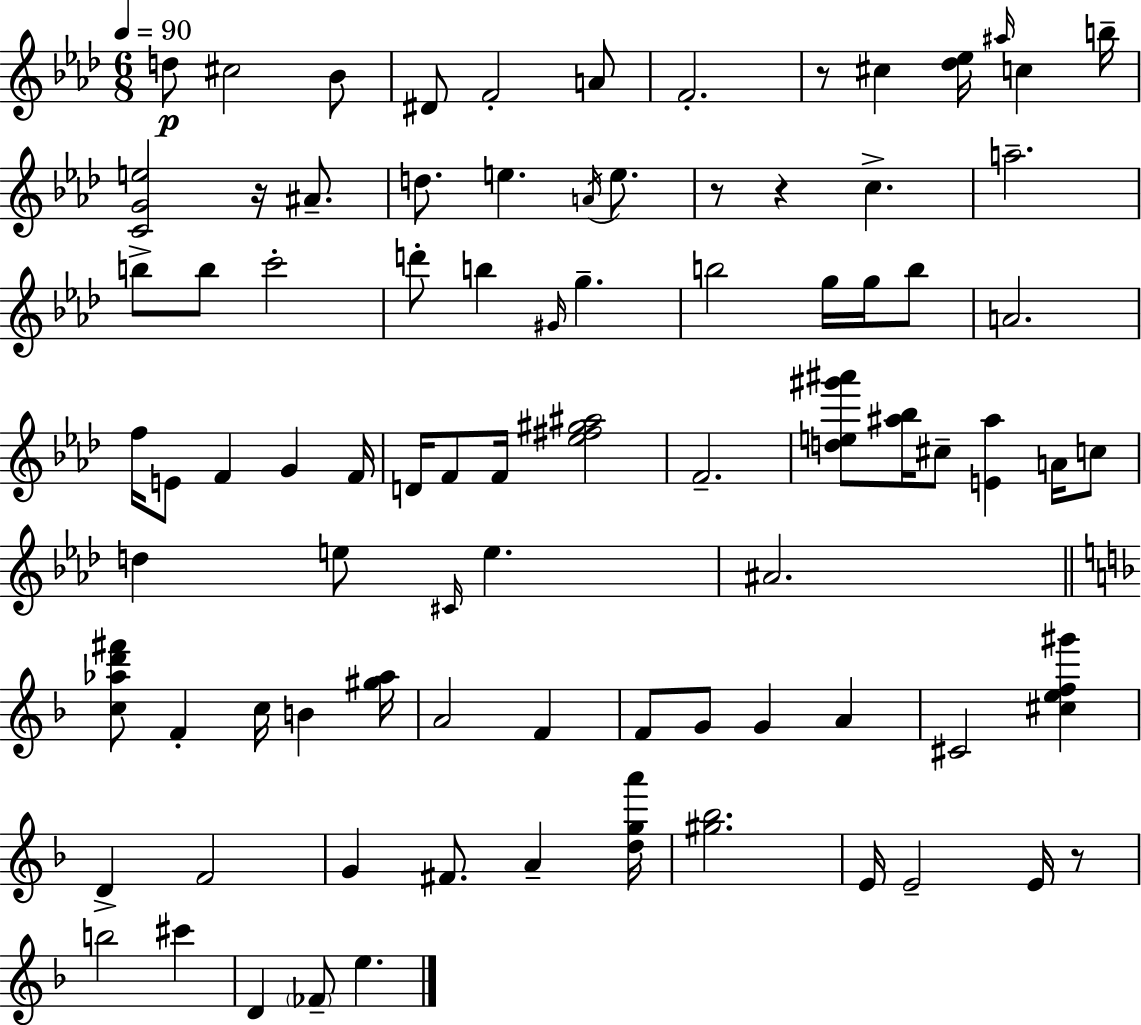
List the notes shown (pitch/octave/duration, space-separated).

D5/e C#5/h Bb4/e D#4/e F4/h A4/e F4/h. R/e C#5/q [Db5,Eb5]/s {A#5/s} C5/q B5/s [C4,G4,E5]/h R/s A#4/e. D5/e. E5/q. {A4/s} E5/e. R/e R/q C5/q. A5/h. B5/e B5/e C6/h D6/e B5/q {G#4/s} G5/q. B5/h G5/s G5/s B5/e A4/h. F5/s E4/e F4/q G4/q F4/s D4/s F4/e F4/s [Eb5,F#5,G#5,A#5]/h F4/h. [D5,E5,G#6,A#6]/e [A#5,Bb5]/s C#5/e [E4,A#5]/q A4/s C5/e D5/q E5/e {C#4/s} E5/q. A#4/h. [C5,Ab5,D6,F#6]/e F4/q C5/s B4/q [G#5,Ab5]/s A4/h F4/q F4/e G4/e G4/q A4/q C#4/h [C#5,E5,F5,G#6]/q D4/q F4/h G4/q F#4/e. A4/q [D5,G5,A6]/s [G#5,Bb5]/h. E4/s E4/h E4/s R/e B5/h C#6/q D4/q Fb4/e E5/q.